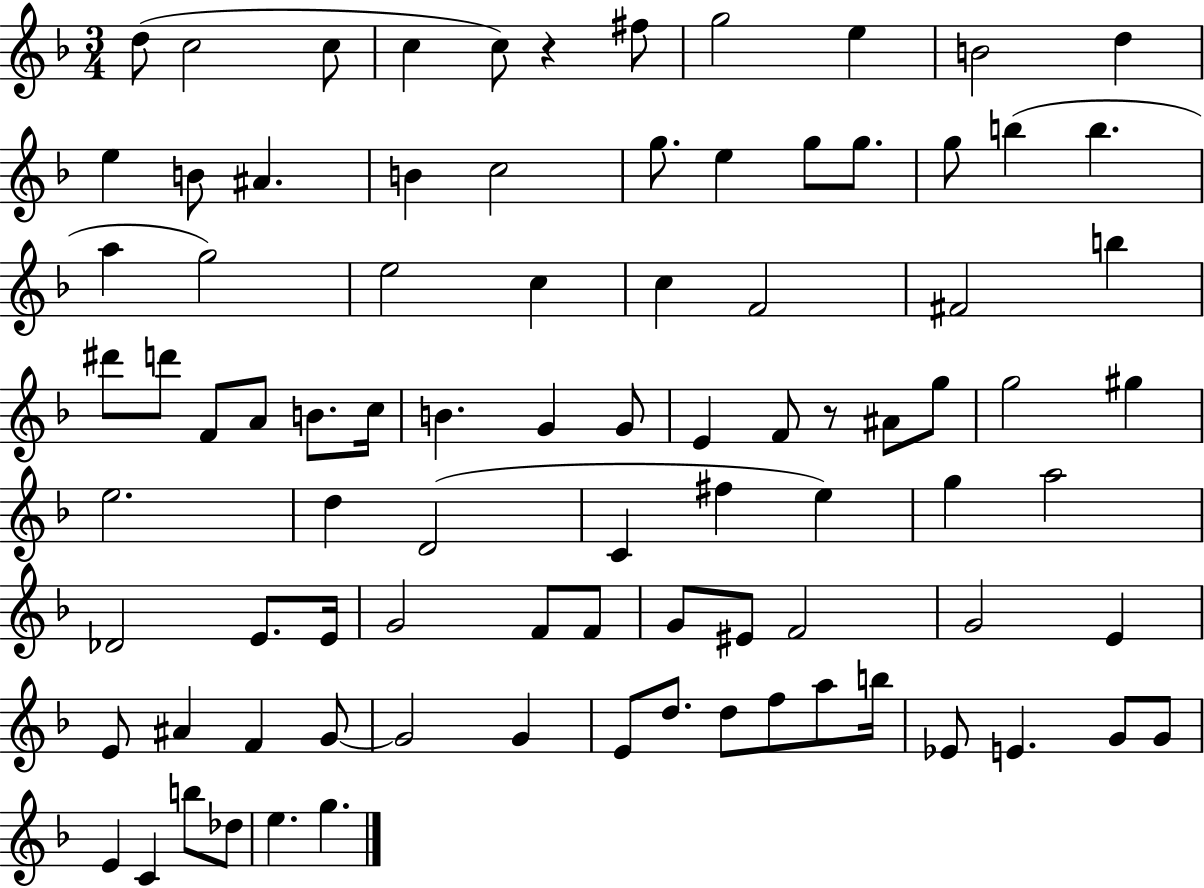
{
  \clef treble
  \numericTimeSignature
  \time 3/4
  \key f \major
  d''8( c''2 c''8 | c''4 c''8) r4 fis''8 | g''2 e''4 | b'2 d''4 | \break e''4 b'8 ais'4. | b'4 c''2 | g''8. e''4 g''8 g''8. | g''8 b''4( b''4. | \break a''4 g''2) | e''2 c''4 | c''4 f'2 | fis'2 b''4 | \break dis'''8 d'''8 f'8 a'8 b'8. c''16 | b'4. g'4 g'8 | e'4 f'8 r8 ais'8 g''8 | g''2 gis''4 | \break e''2. | d''4 d'2( | c'4 fis''4 e''4) | g''4 a''2 | \break des'2 e'8. e'16 | g'2 f'8 f'8 | g'8 eis'8 f'2 | g'2 e'4 | \break e'8 ais'4 f'4 g'8~ | g'2 g'4 | e'8 d''8. d''8 f''8 a''8 b''16 | ees'8 e'4. g'8 g'8 | \break e'4 c'4 b''8 des''8 | e''4. g''4. | \bar "|."
}